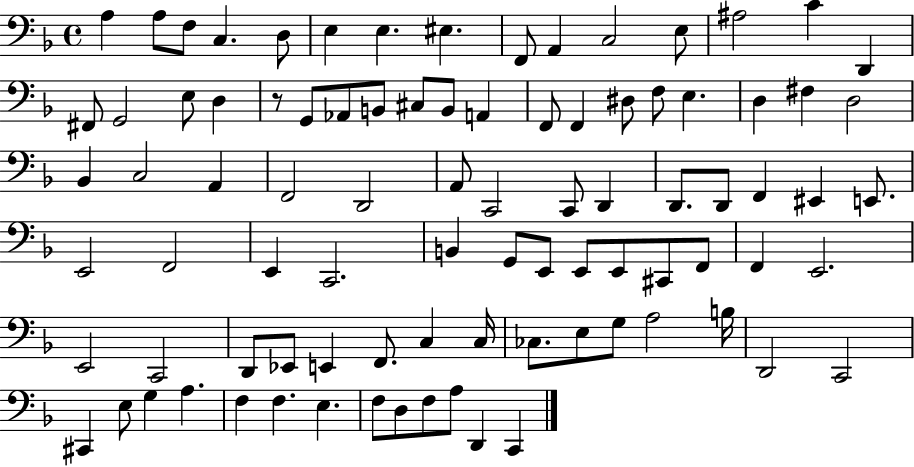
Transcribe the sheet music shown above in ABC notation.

X:1
T:
M:C
L:1/8
K:F clef=bass
A,2 A, F, C,3 D, | E,2 E,3 ^E,3 | F,, A,,2 C,4 E, | ^A,4 C2 D,,2 |
^F,, G,,4 E, D,2 | z G,, _A,, =B,, ^C, =B,, =A,,2 | F,, F,,2 ^D, F, E,3 | D,2 ^F,2 D,4 |
B,,2 C,4 A,,2 | F,,4 D,,4 | A,, C,,4 C,, D,,2 | D,,3/2 D,, F,,2 ^E,,2 =E,,3/2 |
E,,4 F,,4 | E,,2 C,,6 | =B,,2 G,, E,, E,, E,, ^C,, F,, | F,,2 E,,6 |
E,,4 C,,4 | D,, _E,, =E,,2 F,,3/2 C,2 C,/2 | _C,3/2 E, G, A,4 =B,/2 | D,,4 C,,4 |
^C,,2 E, G,2 A,3 | F,2 F,3 E,3 | F, D, F, A, D,,2 C,,2 |]